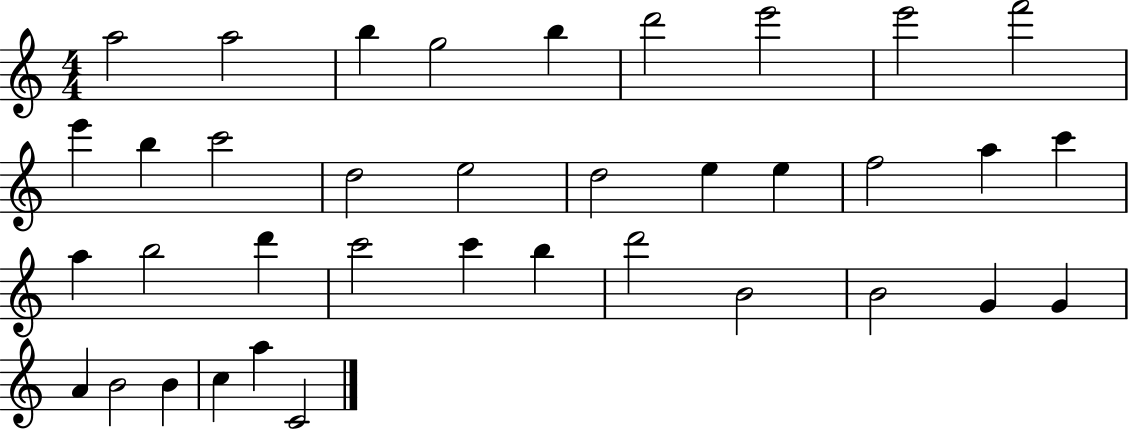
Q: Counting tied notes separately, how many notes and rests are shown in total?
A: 37